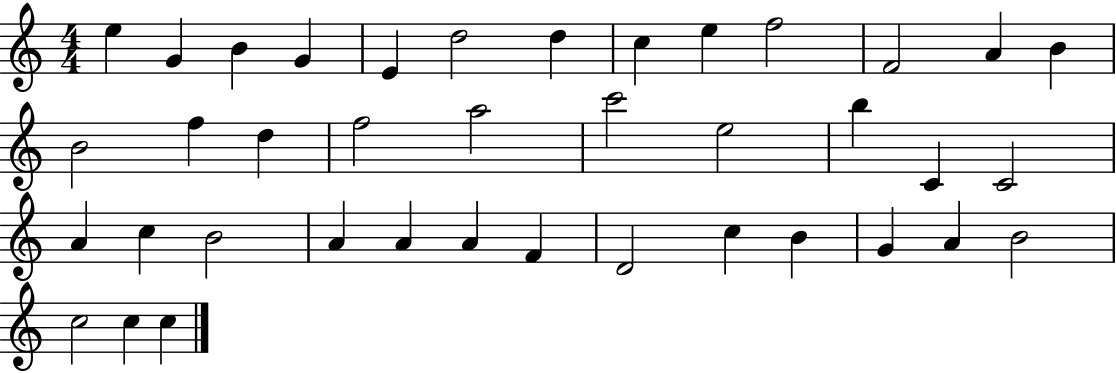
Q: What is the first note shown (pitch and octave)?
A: E5